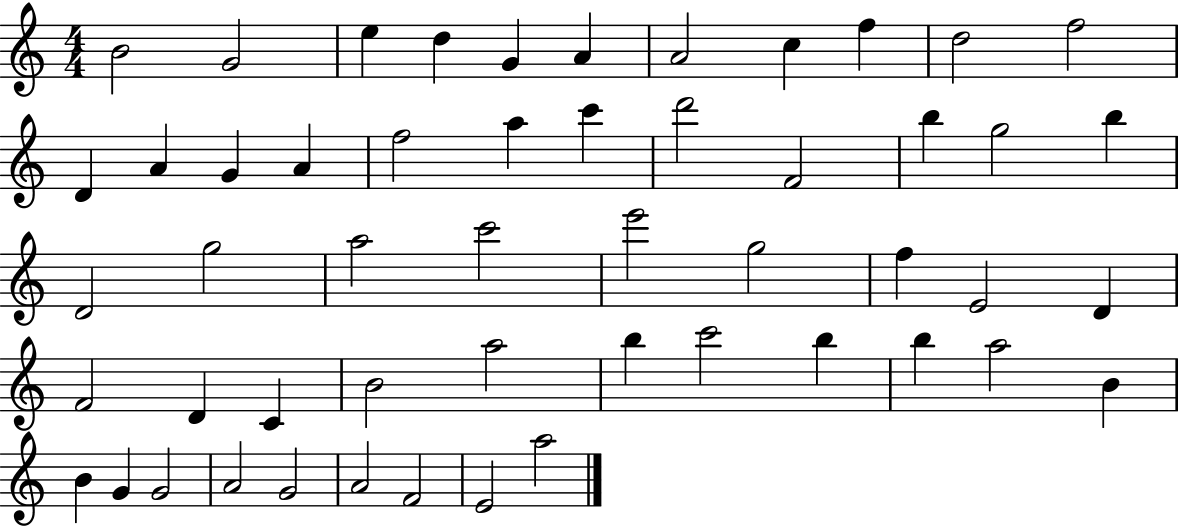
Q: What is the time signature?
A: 4/4